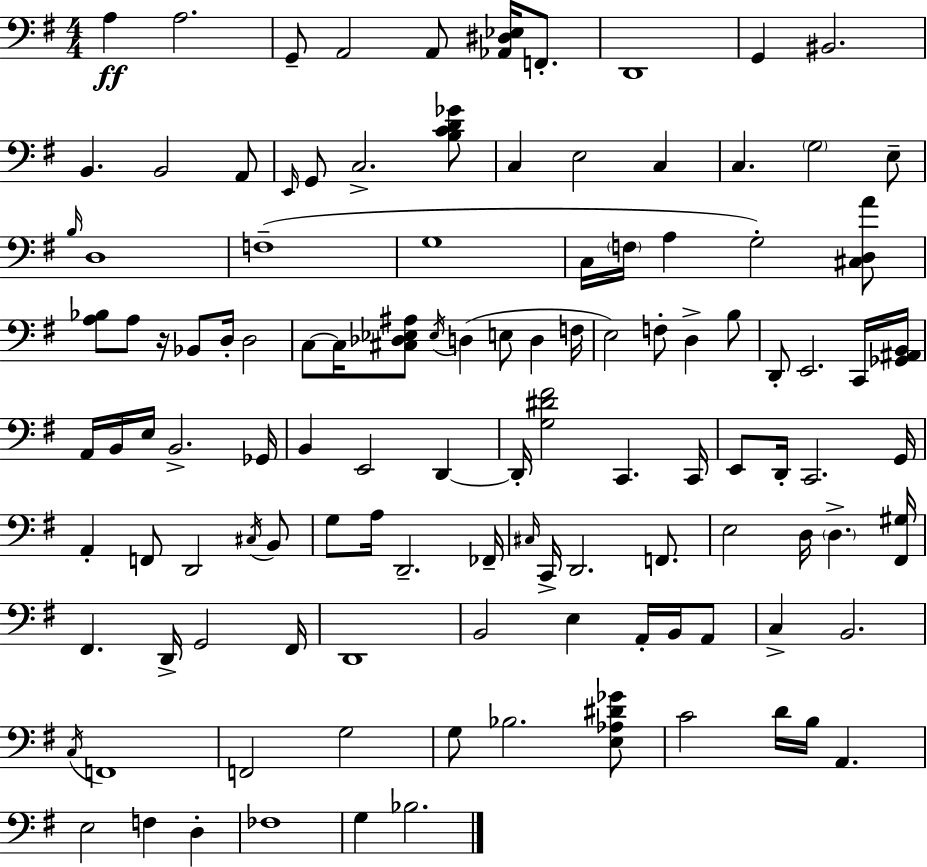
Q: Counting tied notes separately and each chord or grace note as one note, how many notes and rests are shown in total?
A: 116